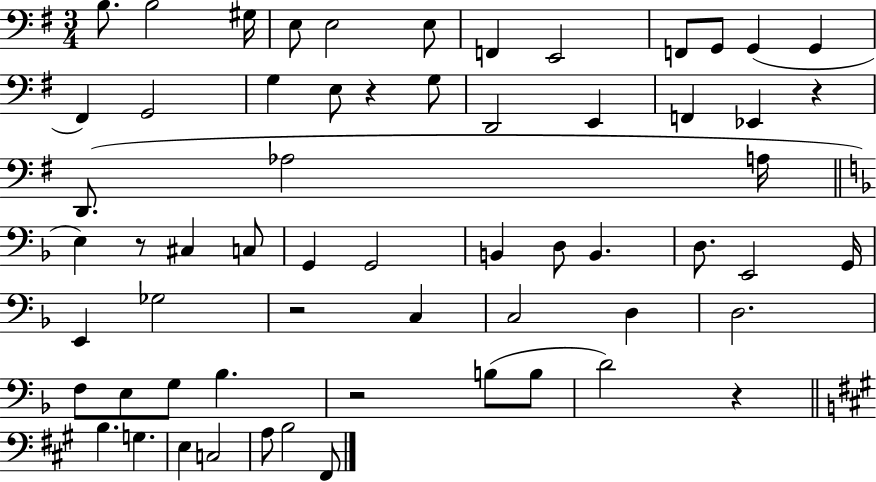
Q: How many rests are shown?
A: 6